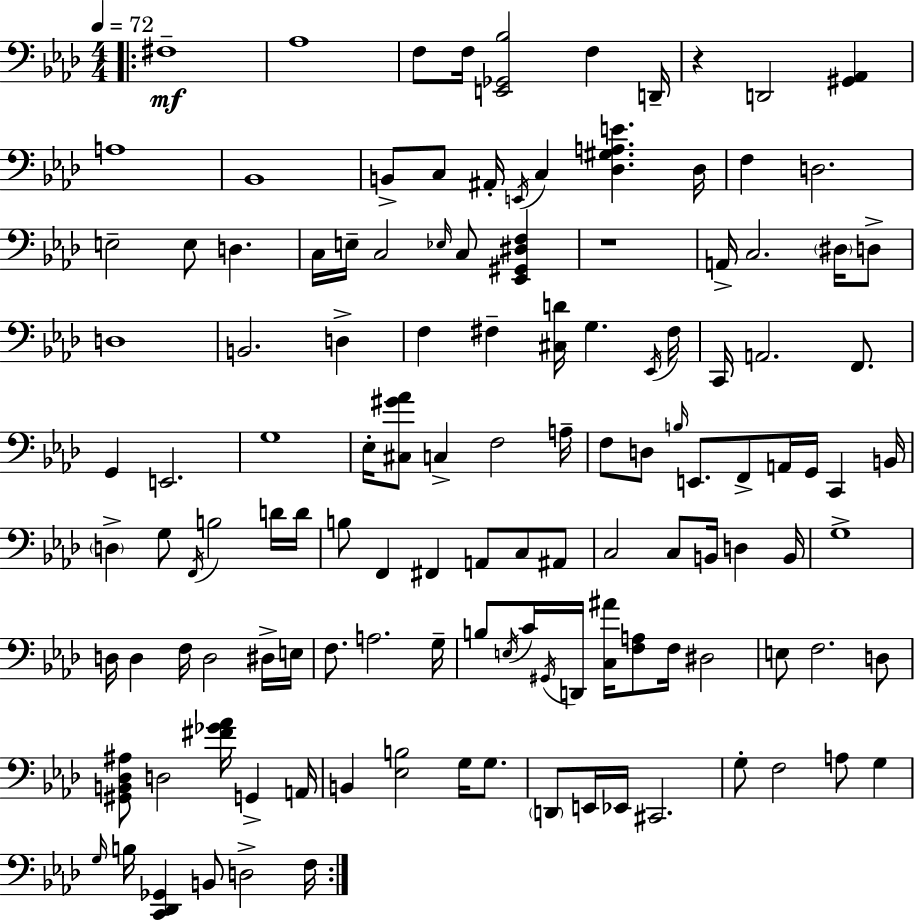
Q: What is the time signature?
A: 4/4